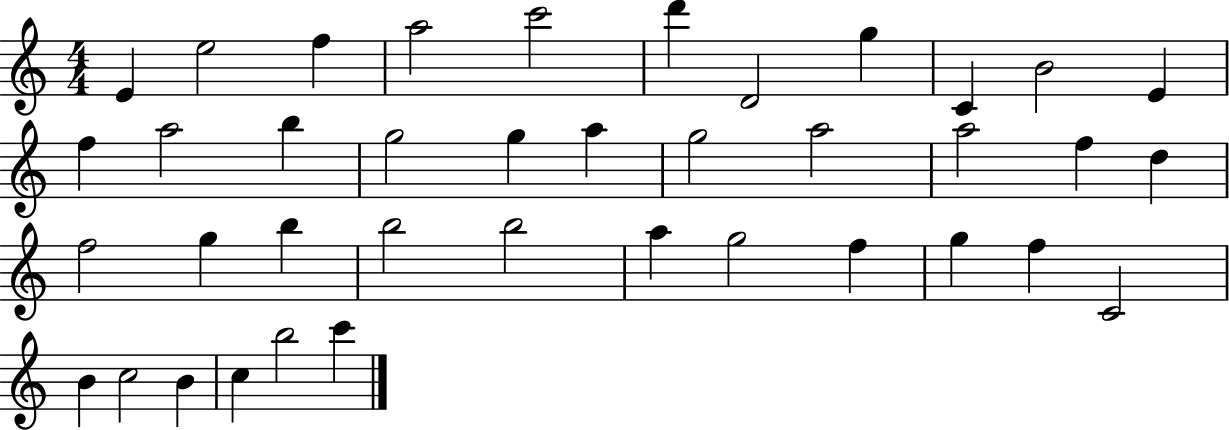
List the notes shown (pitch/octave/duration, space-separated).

E4/q E5/h F5/q A5/h C6/h D6/q D4/h G5/q C4/q B4/h E4/q F5/q A5/h B5/q G5/h G5/q A5/q G5/h A5/h A5/h F5/q D5/q F5/h G5/q B5/q B5/h B5/h A5/q G5/h F5/q G5/q F5/q C4/h B4/q C5/h B4/q C5/q B5/h C6/q